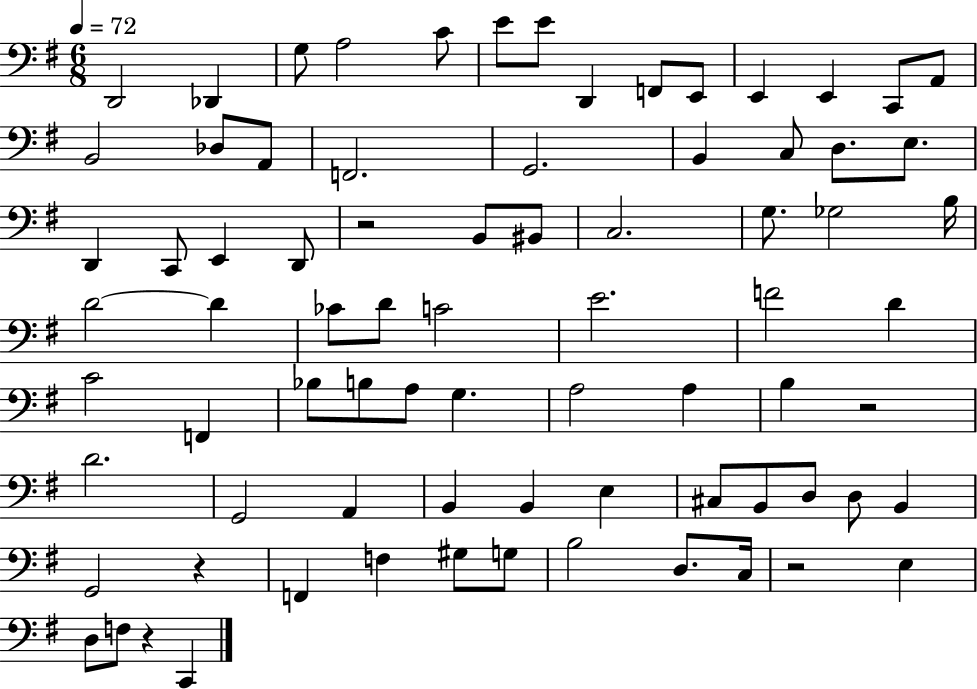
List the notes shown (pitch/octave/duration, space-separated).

D2/h Db2/q G3/e A3/h C4/e E4/e E4/e D2/q F2/e E2/e E2/q E2/q C2/e A2/e B2/h Db3/e A2/e F2/h. G2/h. B2/q C3/e D3/e. E3/e. D2/q C2/e E2/q D2/e R/h B2/e B#2/e C3/h. G3/e. Gb3/h B3/s D4/h D4/q Cb4/e D4/e C4/h E4/h. F4/h D4/q C4/h F2/q Bb3/e B3/e A3/e G3/q. A3/h A3/q B3/q R/h D4/h. G2/h A2/q B2/q B2/q E3/q C#3/e B2/e D3/e D3/e B2/q G2/h R/q F2/q F3/q G#3/e G3/e B3/h D3/e. C3/s R/h E3/q D3/e F3/e R/q C2/q